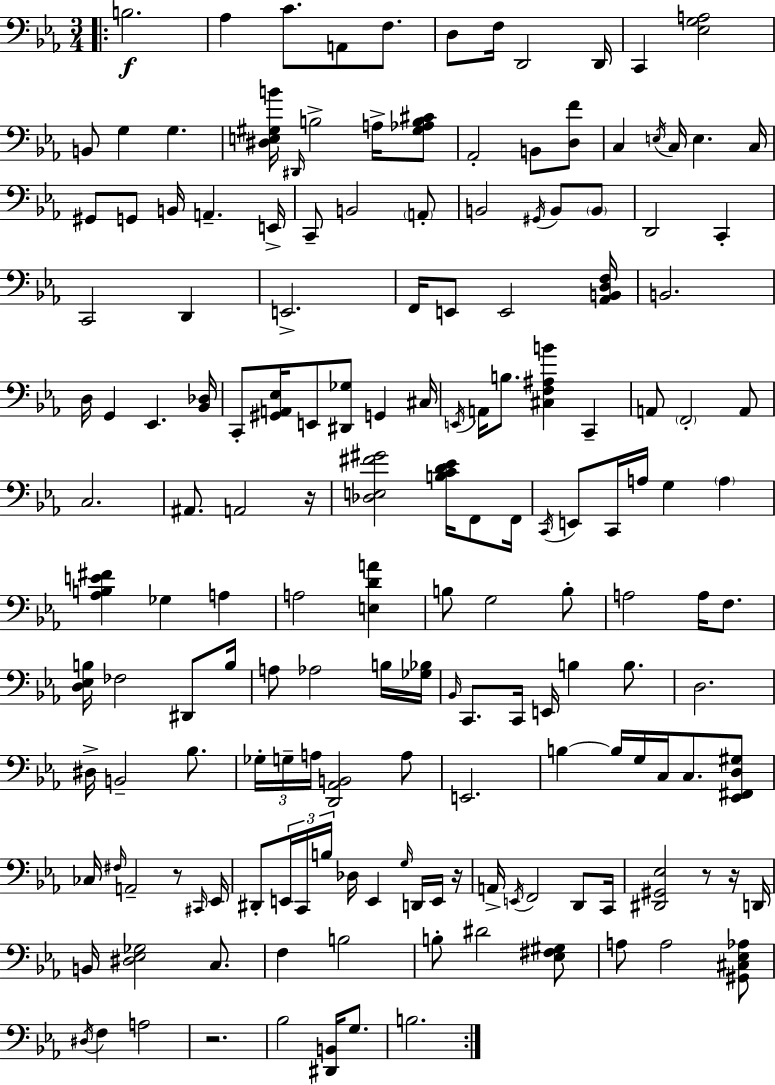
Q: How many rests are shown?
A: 6